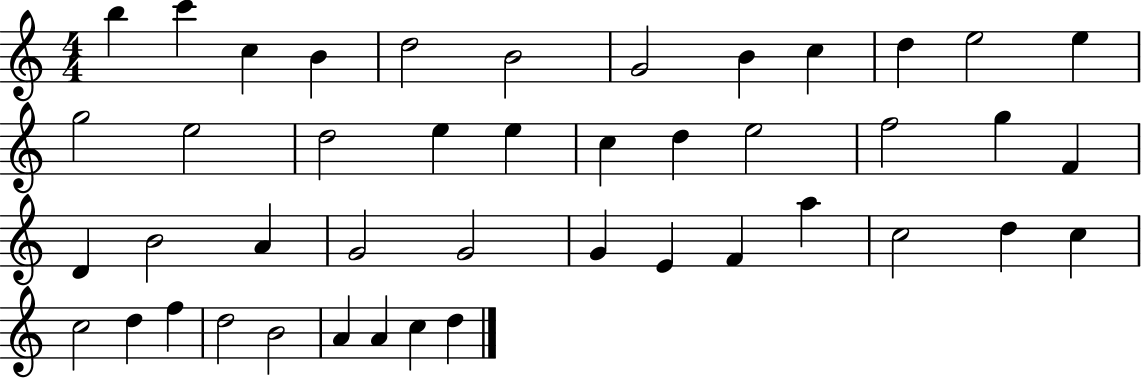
X:1
T:
M:4/4
L:1/8
K:C
b2 c'2 c2 B2 | d4 B4 | G4 B2 c2 | d2 e4 e2 |
g4 e4 | d4 e2 e2 | c2 d2 e4 | f4 g2 F2 |
D2 B4 A2 | G4 G4 | G2 E2 F2 a2 | c4 d2 c2 |
c4 d2 f2 | d4 B4 | A2 A2 c2 d2 |]